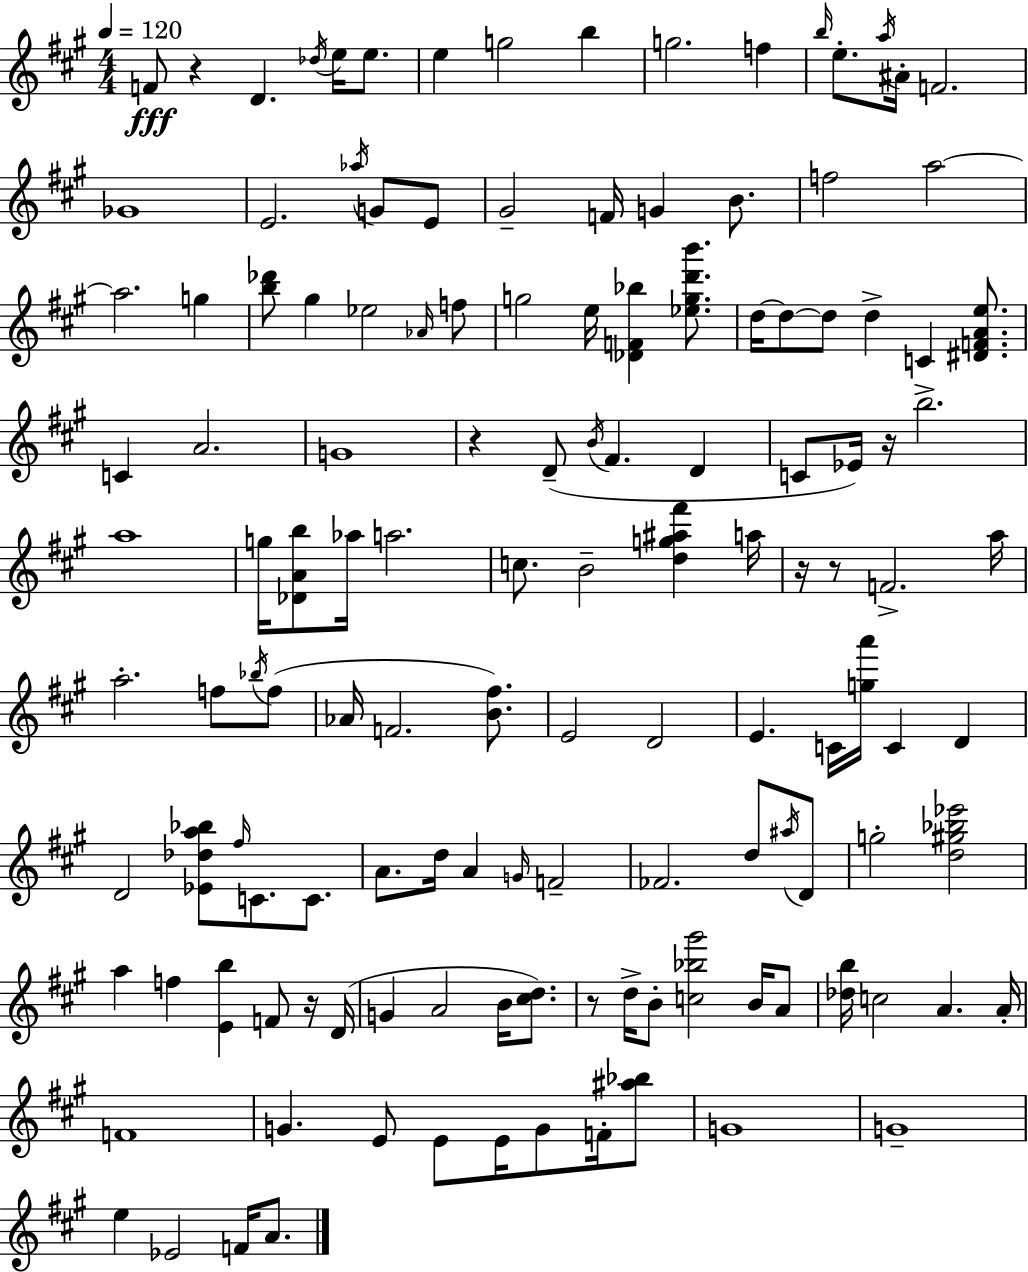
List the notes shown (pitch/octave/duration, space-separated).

F4/e R/q D4/q. {Db5/s} E5/s E5/e. E5/q G5/h B5/q G5/h. F5/q {B5/s} E5/e. {A5/s} A#4/s F4/h. Gb4/w E4/h. {Ab5/s} G4/e E4/e G#4/h F4/s G4/q B4/e. F5/h A5/h A5/h. G5/q [B5,Db6]/e G#5/q Eb5/h {Ab4/s} F5/e G5/h E5/s [Db4,F4,Bb5]/q [Eb5,G5,D6,B6]/e. D5/s D5/e D5/e D5/q C4/q [D#4,F4,A4,E5]/e. C4/q A4/h. G4/w R/q D4/e {B4/s} F#4/q. D4/q C4/e Eb4/s R/s B5/h. A5/w G5/s [Db4,A4,B5]/e Ab5/s A5/h. C5/e. B4/h [D5,G5,A#5,F#6]/q A5/s R/s R/e F4/h. A5/s A5/h. F5/e {Bb5/s} F5/e Ab4/s F4/h. [B4,F#5]/e. E4/h D4/h E4/q. C4/s [G5,A6]/s C4/q D4/q D4/h [Eb4,Db5,A5,Bb5]/e {F#5/s} C4/e. C4/e. A4/e. D5/s A4/q {G4/s} F4/h Fb4/h. D5/e {A#5/s} D4/e G5/h [D5,G#5,Bb5,Eb6]/h A5/q F5/q [E4,B5]/q F4/e R/s D4/s G4/q A4/h B4/s [C#5,D5]/e. R/e D5/s B4/e [C5,Bb5,G#6]/h B4/s A4/e [Db5,B5]/s C5/h A4/q. A4/s F4/w G4/q. E4/e E4/e E4/s G4/e F4/s [A#5,Bb5]/e G4/w G4/w E5/q Eb4/h F4/s A4/e.